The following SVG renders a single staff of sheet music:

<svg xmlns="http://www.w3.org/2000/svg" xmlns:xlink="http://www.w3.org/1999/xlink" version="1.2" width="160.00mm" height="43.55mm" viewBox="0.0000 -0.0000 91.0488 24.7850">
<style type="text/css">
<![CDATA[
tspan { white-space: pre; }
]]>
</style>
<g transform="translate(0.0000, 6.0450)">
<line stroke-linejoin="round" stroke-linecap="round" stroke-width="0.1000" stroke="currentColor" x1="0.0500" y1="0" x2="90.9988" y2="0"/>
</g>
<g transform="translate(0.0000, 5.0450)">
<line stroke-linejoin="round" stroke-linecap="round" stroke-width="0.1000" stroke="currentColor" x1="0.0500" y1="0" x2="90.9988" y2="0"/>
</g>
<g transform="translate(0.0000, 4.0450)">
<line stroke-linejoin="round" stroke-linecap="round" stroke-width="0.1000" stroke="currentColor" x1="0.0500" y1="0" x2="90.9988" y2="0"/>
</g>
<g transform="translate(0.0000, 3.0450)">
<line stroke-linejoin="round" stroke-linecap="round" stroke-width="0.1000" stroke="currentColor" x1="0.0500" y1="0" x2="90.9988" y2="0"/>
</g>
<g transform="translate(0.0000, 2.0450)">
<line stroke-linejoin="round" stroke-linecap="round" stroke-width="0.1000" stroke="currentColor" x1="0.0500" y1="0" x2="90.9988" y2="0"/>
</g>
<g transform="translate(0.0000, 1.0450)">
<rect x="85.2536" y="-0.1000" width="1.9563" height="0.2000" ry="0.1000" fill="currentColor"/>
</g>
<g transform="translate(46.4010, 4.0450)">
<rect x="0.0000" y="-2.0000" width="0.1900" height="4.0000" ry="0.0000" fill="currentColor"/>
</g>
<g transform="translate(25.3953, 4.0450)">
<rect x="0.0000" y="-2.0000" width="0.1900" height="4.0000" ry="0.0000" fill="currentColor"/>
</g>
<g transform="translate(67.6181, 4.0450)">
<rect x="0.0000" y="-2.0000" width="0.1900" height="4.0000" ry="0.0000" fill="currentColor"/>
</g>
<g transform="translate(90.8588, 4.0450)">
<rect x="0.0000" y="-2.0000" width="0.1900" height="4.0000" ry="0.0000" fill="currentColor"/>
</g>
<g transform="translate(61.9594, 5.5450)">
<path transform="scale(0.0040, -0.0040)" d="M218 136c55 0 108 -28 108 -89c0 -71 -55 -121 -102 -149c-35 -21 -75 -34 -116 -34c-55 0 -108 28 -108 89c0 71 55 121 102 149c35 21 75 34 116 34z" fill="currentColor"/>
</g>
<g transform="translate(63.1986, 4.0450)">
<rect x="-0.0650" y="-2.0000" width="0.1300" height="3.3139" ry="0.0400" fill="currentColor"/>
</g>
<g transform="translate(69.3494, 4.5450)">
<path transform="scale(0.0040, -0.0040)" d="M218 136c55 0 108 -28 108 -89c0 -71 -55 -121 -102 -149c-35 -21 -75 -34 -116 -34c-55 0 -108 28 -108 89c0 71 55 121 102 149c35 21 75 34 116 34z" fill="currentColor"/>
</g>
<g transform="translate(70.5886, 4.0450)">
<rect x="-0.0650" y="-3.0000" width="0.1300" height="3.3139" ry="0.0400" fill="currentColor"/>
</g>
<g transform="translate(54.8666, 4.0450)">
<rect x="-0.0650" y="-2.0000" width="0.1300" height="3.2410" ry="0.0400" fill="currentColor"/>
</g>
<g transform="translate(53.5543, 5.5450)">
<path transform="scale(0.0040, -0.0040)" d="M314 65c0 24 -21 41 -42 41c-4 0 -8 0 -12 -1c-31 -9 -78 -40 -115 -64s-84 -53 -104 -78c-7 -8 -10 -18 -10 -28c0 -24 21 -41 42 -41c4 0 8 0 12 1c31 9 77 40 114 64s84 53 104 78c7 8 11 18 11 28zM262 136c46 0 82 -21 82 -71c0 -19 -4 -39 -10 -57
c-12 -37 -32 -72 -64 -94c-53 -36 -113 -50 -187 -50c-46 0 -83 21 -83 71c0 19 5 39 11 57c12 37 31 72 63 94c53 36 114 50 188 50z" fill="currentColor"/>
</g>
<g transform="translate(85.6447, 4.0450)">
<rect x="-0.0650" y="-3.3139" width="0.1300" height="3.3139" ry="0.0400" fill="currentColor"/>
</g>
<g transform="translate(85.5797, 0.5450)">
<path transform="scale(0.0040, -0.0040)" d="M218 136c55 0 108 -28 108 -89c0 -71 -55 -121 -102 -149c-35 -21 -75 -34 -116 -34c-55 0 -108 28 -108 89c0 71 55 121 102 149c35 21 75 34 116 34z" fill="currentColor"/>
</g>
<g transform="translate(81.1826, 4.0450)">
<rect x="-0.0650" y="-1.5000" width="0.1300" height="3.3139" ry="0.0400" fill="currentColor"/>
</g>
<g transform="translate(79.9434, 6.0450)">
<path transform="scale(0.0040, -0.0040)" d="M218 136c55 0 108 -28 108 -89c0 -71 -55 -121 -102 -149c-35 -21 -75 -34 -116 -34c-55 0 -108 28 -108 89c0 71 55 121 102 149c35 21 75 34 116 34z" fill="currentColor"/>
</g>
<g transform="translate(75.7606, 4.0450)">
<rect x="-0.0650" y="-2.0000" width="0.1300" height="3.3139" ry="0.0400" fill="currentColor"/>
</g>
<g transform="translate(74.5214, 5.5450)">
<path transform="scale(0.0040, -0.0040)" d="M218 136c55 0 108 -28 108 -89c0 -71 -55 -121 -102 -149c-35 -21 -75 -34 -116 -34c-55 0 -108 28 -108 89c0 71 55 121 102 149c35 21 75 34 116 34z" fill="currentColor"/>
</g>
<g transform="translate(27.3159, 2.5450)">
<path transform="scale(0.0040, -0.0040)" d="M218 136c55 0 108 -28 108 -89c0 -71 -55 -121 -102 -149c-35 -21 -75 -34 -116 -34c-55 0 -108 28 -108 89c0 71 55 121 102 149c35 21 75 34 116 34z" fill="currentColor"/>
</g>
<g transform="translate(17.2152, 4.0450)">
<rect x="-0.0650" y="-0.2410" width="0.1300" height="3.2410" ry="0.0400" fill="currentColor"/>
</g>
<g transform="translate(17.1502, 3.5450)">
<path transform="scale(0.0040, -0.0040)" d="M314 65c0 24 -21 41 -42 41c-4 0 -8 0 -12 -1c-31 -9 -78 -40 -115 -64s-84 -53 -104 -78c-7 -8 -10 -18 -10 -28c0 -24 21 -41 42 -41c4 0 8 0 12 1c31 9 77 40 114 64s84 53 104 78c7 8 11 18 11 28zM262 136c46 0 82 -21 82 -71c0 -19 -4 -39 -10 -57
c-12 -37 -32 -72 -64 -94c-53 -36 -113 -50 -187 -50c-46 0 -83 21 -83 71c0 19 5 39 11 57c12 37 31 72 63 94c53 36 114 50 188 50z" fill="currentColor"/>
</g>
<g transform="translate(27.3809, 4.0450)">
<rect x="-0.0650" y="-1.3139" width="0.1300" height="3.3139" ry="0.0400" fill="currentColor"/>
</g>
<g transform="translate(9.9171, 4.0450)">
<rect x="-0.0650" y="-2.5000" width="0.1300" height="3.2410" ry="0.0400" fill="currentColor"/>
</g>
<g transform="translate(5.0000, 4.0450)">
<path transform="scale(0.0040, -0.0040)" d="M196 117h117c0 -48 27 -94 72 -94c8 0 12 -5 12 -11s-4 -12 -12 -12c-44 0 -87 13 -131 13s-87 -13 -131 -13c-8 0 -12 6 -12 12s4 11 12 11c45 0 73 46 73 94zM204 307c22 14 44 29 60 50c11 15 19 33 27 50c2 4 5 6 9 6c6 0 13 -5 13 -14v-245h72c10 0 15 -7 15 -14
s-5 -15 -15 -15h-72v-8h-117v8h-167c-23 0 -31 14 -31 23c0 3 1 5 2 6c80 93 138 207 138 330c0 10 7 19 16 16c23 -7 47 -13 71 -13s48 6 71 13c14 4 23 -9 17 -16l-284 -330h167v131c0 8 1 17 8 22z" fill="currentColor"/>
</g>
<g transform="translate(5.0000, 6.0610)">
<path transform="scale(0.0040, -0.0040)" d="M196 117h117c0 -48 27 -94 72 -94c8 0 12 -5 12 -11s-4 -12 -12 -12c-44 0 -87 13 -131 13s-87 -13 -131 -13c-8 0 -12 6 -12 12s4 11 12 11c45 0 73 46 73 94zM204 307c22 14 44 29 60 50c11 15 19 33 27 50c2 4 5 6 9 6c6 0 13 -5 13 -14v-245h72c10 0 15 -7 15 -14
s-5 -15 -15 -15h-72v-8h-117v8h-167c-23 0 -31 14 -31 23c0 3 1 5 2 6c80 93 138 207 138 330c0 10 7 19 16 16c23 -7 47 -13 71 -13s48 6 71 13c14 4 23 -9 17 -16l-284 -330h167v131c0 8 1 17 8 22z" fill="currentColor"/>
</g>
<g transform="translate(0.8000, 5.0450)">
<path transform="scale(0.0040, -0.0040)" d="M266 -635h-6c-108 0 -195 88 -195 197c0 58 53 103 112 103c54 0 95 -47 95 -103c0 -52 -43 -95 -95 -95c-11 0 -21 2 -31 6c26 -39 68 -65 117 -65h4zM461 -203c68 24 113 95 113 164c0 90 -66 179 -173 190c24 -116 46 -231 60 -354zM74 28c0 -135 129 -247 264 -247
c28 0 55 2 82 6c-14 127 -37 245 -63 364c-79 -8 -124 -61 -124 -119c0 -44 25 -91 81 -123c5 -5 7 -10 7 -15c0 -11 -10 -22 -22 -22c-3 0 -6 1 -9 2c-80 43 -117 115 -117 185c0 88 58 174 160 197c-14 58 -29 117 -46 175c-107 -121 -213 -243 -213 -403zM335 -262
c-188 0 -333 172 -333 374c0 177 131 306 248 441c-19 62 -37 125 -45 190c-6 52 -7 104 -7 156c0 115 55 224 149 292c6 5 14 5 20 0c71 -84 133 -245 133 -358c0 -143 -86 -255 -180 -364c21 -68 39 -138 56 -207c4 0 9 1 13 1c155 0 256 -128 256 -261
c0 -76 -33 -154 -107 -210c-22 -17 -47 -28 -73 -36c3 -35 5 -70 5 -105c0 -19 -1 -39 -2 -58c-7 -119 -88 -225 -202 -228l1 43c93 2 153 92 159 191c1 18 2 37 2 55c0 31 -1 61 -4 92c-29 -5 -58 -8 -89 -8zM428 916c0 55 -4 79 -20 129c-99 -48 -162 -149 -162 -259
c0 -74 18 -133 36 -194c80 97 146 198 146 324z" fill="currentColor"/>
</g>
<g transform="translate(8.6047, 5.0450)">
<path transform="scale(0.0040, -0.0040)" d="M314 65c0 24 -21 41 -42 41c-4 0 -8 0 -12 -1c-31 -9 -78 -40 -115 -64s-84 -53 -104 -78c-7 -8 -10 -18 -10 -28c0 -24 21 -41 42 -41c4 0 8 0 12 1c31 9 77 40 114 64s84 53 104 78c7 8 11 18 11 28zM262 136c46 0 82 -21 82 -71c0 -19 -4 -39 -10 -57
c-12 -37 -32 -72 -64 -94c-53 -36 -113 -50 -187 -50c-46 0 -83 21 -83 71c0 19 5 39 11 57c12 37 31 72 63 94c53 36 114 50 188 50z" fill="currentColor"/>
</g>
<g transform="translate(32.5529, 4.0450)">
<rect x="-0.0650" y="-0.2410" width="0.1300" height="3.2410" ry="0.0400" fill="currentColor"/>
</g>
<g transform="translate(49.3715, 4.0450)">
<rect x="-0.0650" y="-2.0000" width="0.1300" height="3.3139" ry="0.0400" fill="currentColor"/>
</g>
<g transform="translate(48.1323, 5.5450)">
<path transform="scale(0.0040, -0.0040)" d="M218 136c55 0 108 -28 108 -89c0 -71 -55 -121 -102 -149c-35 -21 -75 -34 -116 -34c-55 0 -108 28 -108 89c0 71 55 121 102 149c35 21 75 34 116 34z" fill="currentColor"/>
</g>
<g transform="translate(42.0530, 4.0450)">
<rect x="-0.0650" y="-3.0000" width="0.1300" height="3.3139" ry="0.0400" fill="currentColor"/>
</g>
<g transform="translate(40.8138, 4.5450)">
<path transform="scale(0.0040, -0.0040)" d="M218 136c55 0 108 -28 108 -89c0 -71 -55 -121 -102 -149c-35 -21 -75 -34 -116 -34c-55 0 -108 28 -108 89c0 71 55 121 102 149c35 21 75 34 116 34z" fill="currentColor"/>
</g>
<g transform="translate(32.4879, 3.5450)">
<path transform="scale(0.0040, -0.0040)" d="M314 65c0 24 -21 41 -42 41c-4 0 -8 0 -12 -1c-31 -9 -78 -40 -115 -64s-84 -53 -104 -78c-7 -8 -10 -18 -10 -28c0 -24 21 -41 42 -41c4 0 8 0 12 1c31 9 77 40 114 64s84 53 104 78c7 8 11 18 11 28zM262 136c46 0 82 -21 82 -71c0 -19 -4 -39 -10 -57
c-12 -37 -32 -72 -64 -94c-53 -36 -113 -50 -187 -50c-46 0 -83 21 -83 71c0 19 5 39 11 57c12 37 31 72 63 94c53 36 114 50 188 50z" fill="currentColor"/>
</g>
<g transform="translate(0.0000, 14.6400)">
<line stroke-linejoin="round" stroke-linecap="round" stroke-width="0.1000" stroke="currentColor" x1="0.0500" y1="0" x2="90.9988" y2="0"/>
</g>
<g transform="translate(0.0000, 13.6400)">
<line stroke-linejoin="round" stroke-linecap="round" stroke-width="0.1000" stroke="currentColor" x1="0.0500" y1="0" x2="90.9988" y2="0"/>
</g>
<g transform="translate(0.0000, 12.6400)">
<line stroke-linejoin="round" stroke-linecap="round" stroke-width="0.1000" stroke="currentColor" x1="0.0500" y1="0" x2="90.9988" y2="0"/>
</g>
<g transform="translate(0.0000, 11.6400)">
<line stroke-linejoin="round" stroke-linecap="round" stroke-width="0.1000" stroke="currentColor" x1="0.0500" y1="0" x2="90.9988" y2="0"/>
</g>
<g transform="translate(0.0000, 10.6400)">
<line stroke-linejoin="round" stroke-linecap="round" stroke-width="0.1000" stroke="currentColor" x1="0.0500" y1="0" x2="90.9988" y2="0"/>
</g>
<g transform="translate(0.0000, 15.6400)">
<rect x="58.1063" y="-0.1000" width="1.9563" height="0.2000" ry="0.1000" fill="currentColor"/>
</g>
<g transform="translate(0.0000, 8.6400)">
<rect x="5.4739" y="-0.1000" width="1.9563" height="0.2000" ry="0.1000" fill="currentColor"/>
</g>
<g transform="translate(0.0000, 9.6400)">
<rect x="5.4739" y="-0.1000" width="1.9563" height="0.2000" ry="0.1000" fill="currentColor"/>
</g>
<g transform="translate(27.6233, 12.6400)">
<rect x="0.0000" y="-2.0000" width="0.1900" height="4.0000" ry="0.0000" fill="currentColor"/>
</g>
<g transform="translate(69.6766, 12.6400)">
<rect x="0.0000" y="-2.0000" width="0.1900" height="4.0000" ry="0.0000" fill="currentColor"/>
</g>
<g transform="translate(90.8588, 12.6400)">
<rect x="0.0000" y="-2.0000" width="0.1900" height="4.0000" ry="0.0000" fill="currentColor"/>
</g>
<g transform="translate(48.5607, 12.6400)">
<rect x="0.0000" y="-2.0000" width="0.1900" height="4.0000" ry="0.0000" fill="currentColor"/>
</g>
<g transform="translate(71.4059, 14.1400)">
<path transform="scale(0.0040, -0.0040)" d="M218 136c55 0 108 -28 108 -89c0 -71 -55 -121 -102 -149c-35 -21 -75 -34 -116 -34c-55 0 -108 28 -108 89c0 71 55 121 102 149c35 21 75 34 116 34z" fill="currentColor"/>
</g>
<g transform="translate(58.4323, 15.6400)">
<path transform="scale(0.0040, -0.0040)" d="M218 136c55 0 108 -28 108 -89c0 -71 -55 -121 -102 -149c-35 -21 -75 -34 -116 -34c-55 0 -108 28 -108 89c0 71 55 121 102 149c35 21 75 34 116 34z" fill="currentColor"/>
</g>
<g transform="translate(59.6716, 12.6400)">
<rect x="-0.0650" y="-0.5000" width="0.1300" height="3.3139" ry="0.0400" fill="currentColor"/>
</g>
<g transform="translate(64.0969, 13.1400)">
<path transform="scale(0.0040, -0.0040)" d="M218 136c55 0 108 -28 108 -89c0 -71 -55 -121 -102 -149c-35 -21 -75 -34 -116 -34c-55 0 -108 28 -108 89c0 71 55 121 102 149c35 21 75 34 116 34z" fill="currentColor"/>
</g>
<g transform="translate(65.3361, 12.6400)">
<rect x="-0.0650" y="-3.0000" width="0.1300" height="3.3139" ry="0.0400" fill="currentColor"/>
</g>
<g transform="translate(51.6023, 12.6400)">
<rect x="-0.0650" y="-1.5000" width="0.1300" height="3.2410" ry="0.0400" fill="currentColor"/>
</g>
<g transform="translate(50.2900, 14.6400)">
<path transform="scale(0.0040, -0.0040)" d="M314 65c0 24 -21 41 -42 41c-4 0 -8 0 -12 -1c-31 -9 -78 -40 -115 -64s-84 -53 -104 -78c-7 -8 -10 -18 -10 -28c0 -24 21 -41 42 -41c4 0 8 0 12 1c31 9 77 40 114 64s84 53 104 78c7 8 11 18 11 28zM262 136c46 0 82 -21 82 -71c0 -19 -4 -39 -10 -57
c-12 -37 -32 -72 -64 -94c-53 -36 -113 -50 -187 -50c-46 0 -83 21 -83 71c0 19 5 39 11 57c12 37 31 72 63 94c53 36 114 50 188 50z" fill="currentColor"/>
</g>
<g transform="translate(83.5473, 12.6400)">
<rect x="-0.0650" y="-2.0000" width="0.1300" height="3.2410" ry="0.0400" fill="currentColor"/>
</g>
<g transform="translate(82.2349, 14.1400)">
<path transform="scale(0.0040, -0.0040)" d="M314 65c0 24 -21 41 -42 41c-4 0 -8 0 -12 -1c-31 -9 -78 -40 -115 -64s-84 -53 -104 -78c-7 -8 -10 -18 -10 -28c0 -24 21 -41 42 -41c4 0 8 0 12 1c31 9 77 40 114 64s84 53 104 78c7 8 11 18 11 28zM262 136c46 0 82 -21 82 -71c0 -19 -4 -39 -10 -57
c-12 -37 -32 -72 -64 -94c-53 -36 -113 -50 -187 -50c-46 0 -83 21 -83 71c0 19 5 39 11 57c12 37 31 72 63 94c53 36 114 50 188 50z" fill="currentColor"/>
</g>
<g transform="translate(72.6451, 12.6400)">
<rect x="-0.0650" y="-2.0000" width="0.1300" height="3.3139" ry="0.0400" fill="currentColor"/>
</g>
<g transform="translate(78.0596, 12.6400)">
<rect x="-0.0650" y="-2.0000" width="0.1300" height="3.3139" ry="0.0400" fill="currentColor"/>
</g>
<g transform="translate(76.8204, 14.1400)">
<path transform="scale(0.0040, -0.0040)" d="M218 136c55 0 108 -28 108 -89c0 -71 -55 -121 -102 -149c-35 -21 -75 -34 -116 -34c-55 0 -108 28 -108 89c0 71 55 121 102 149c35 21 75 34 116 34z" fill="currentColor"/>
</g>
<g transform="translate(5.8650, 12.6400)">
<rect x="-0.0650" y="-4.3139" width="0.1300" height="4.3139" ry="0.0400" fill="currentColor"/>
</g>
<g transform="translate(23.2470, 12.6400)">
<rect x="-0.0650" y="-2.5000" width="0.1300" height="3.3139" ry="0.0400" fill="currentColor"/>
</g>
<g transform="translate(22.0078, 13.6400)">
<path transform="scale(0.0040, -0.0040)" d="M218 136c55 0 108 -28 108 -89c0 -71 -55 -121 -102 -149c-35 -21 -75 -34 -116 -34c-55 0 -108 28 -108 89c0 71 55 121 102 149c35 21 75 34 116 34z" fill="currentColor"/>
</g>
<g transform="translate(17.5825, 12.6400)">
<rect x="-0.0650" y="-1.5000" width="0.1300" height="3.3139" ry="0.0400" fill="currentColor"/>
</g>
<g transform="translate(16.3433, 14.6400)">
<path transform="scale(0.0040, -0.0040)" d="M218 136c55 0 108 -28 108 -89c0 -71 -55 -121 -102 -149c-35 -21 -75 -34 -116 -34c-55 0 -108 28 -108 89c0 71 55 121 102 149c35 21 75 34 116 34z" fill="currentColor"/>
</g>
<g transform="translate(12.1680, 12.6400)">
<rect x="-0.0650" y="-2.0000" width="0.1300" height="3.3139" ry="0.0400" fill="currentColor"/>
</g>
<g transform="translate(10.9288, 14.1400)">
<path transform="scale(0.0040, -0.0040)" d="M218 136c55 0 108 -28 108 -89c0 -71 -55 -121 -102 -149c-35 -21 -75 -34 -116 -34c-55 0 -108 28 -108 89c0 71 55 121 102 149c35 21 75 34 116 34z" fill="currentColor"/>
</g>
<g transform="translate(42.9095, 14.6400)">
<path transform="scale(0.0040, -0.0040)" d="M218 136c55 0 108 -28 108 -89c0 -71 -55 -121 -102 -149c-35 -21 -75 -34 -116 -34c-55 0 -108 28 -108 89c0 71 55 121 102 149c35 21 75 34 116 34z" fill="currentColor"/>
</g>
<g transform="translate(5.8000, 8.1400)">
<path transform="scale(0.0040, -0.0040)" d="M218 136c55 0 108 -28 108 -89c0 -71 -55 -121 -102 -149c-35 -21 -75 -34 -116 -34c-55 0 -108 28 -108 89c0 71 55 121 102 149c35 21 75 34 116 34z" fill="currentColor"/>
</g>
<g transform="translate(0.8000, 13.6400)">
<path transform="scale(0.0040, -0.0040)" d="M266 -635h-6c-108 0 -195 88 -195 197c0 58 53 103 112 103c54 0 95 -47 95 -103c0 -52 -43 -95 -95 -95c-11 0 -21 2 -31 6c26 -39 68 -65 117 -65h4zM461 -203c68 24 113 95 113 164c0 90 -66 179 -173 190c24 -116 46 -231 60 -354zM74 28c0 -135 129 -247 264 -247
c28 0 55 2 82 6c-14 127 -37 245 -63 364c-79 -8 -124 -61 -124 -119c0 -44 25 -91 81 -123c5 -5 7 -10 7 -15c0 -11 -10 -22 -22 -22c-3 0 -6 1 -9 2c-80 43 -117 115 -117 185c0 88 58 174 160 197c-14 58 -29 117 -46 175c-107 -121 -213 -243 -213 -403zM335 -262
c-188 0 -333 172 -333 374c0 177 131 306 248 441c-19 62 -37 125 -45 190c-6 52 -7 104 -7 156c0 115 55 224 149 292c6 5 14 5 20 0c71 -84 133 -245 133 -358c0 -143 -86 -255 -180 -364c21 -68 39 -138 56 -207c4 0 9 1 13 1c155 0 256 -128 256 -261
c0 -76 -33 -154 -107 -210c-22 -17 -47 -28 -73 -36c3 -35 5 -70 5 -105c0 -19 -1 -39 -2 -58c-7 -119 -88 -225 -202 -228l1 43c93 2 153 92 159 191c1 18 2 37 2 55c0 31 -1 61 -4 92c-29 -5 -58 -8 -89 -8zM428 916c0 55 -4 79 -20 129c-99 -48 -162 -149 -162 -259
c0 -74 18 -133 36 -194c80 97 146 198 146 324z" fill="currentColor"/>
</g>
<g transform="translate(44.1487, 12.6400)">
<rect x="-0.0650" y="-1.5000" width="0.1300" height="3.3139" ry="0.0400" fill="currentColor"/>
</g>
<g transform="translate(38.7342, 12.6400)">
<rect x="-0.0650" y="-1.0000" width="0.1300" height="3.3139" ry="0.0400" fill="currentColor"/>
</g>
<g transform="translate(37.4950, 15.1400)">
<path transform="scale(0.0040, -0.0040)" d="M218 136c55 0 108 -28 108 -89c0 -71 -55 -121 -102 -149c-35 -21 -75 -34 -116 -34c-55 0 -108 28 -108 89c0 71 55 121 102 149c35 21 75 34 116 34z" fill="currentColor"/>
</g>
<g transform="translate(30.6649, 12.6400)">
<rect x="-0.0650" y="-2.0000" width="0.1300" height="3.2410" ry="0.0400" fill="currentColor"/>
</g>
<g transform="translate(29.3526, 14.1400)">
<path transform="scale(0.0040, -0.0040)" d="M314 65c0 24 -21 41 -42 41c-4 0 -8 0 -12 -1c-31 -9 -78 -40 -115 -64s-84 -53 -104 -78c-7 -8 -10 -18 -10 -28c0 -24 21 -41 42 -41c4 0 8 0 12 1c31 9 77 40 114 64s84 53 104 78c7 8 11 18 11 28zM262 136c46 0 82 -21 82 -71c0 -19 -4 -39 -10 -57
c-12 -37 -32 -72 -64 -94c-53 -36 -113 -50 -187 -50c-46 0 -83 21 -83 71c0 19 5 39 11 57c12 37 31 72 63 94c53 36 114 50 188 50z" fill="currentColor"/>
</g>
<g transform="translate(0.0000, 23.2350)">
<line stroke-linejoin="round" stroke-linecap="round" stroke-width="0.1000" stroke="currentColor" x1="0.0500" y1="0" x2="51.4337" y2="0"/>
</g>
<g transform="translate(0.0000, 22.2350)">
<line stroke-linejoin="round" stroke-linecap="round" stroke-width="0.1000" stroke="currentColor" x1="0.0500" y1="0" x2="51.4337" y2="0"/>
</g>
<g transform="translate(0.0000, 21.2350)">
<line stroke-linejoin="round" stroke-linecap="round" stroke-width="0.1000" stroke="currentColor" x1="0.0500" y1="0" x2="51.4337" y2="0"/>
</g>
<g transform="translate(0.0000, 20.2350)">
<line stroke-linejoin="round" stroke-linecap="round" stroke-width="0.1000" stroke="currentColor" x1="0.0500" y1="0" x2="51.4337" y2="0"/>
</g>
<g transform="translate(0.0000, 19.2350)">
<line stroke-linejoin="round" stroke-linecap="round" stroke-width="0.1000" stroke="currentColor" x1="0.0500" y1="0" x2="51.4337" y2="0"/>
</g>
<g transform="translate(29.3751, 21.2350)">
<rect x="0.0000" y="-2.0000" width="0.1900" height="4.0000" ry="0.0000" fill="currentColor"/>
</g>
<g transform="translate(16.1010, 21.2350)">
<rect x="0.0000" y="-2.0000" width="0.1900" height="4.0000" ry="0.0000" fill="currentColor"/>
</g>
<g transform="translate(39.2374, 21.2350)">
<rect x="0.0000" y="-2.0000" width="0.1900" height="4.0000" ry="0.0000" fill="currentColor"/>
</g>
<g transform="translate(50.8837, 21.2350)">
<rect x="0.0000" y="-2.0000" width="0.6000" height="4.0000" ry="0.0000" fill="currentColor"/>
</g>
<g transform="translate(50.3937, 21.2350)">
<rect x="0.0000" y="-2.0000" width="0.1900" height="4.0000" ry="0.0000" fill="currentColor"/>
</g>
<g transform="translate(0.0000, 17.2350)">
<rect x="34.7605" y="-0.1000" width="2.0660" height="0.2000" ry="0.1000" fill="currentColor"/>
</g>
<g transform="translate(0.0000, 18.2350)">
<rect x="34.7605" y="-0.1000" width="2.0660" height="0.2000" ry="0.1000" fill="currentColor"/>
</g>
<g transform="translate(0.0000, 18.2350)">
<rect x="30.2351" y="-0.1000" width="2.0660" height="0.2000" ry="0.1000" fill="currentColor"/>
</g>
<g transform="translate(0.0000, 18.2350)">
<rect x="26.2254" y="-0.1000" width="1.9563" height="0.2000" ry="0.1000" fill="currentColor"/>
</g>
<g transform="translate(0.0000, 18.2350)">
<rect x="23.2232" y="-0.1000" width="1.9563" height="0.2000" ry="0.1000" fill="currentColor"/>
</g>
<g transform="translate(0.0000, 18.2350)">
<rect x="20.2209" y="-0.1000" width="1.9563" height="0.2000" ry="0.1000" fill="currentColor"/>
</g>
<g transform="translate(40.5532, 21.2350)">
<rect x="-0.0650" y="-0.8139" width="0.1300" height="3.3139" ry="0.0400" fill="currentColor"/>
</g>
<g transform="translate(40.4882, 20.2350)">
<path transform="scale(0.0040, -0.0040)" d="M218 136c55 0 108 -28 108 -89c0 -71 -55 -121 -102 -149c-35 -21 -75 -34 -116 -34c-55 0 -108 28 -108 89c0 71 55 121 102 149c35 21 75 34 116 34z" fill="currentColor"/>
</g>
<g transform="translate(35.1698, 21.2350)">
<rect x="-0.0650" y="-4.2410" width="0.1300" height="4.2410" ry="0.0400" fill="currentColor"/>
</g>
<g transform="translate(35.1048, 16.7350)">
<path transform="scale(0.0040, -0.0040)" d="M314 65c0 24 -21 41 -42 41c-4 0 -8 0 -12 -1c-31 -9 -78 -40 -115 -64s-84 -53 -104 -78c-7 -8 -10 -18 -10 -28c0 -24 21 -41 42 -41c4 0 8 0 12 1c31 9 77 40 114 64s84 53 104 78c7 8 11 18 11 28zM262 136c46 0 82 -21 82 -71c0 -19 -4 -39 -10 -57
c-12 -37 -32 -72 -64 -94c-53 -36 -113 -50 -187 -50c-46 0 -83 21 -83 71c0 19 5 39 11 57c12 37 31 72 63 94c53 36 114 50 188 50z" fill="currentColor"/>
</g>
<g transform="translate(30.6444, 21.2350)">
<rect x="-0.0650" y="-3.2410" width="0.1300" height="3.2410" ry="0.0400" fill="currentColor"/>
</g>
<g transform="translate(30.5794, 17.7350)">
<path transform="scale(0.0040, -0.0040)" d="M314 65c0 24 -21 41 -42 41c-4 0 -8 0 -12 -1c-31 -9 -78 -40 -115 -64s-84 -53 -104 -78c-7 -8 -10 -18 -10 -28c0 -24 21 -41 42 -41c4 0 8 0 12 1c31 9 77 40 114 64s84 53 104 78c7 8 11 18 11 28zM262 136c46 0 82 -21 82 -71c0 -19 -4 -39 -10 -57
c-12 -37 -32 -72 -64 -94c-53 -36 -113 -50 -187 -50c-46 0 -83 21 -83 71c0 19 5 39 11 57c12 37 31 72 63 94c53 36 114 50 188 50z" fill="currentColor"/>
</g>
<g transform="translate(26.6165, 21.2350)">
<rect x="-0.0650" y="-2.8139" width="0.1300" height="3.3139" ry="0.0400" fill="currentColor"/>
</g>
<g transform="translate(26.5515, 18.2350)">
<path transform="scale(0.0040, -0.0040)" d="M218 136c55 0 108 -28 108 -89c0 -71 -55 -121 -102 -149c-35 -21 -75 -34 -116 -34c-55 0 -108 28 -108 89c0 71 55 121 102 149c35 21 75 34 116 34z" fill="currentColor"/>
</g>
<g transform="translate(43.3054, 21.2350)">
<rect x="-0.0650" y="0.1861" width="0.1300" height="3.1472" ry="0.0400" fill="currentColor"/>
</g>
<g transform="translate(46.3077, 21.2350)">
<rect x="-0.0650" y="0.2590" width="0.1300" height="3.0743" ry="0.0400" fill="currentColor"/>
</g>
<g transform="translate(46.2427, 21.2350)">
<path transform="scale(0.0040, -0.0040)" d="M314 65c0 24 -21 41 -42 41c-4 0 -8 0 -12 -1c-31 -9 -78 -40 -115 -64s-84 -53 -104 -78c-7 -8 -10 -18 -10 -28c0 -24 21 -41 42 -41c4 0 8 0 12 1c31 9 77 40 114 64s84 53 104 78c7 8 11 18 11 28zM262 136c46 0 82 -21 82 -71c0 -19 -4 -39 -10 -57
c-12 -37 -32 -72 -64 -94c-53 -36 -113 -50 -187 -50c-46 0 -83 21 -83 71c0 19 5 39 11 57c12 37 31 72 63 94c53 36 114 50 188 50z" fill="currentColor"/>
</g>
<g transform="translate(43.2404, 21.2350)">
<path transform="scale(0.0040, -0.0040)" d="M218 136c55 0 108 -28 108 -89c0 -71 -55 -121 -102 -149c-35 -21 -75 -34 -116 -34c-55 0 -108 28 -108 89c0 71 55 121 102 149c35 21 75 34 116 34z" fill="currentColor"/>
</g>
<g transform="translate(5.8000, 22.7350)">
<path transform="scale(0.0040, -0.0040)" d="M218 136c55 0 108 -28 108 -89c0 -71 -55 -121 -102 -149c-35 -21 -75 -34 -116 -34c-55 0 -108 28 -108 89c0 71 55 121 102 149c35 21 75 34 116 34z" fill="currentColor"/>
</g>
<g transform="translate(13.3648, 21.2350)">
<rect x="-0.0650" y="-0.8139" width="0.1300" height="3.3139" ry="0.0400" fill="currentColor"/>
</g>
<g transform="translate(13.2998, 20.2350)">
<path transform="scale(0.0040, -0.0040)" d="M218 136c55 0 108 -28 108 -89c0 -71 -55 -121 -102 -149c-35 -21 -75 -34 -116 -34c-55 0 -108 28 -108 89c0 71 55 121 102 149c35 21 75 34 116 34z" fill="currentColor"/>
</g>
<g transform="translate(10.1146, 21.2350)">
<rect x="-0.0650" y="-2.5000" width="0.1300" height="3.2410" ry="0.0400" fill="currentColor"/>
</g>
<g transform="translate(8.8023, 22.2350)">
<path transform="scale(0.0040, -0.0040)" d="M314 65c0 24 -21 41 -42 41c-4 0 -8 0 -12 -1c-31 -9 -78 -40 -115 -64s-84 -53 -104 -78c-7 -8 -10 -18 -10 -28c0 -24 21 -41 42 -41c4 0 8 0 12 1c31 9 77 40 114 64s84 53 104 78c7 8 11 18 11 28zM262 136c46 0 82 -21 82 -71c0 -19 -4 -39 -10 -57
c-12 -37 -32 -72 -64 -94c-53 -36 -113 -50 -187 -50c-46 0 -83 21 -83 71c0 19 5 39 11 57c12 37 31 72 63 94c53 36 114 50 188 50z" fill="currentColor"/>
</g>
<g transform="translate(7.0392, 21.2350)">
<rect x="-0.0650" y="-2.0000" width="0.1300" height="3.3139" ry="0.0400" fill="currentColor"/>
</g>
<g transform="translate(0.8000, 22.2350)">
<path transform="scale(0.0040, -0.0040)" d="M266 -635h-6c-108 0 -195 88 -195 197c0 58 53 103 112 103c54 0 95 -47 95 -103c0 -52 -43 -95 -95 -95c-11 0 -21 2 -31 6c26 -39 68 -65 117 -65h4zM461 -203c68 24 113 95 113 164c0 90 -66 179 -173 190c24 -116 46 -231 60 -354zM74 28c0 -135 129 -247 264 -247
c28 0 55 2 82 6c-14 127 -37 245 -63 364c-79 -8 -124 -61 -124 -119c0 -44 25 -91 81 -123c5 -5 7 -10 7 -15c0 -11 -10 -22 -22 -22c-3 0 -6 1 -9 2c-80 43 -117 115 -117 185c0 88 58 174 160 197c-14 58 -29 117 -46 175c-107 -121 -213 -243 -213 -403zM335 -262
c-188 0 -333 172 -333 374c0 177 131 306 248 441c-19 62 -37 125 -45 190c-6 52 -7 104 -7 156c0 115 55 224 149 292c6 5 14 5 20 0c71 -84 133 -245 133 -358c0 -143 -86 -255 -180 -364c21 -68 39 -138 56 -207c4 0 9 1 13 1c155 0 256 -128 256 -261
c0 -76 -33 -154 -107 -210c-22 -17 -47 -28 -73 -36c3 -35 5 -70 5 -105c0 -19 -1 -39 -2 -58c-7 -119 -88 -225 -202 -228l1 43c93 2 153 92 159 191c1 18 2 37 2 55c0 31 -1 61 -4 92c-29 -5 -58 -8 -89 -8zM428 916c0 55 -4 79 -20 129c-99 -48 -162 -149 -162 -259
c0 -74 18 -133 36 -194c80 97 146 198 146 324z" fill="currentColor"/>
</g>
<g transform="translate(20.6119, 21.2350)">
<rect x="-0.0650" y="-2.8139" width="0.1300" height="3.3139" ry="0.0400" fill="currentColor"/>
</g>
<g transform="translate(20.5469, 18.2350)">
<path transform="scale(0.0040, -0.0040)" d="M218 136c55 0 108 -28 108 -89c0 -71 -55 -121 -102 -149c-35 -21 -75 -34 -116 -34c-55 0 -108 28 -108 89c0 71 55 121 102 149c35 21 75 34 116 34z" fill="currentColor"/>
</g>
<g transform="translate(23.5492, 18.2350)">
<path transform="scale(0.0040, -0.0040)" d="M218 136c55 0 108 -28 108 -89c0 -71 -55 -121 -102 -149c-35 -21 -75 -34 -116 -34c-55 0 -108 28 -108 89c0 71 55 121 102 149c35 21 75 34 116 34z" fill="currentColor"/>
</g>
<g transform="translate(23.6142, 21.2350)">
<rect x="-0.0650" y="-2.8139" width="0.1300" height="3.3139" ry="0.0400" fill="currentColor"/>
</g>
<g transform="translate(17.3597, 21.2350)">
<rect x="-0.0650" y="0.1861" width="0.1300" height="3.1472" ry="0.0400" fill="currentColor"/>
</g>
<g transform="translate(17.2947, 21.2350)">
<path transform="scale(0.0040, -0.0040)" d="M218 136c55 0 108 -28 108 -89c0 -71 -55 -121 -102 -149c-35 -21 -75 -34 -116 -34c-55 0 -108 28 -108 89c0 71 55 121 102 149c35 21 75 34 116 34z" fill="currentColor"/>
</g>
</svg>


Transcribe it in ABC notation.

X:1
T:
M:4/4
L:1/8
K:C
G4 c4 | e2 c4 A2 | F2 F4 F2 | A2 F2 E2 b2 |
d'2 F2 E2 G2 | F4 D2 E2 | E4 C2 A2 | F2 F2 F4 |
F2 G4 d2 | B2 a2 a2 a2 | b4 d'4 | d2 B2 B4 |]